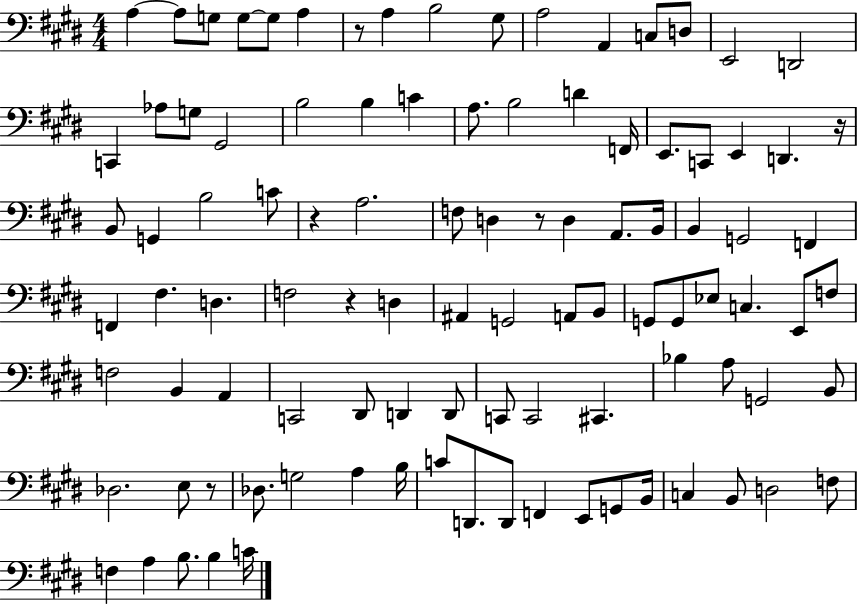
{
  \clef bass
  \numericTimeSignature
  \time 4/4
  \key e \major
  a4~ a8 g8 g8~ g8 a4 | r8 a4 b2 gis8 | a2 a,4 c8 d8 | e,2 d,2 | \break c,4 aes8 g8 gis,2 | b2 b4 c'4 | a8. b2 d'4 f,16 | e,8. c,8 e,4 d,4. r16 | \break b,8 g,4 b2 c'8 | r4 a2. | f8 d4 r8 d4 a,8. b,16 | b,4 g,2 f,4 | \break f,4 fis4. d4. | f2 r4 d4 | ais,4 g,2 a,8 b,8 | g,8 g,8 ees8 c4. e,8 f8 | \break f2 b,4 a,4 | c,2 dis,8 d,4 d,8 | c,8 c,2 cis,4. | bes4 a8 g,2 b,8 | \break des2. e8 r8 | des8. g2 a4 b16 | c'8 d,8. d,8 f,4 e,8 g,8 b,16 | c4 b,8 d2 f8 | \break f4 a4 b8. b4 c'16 | \bar "|."
}